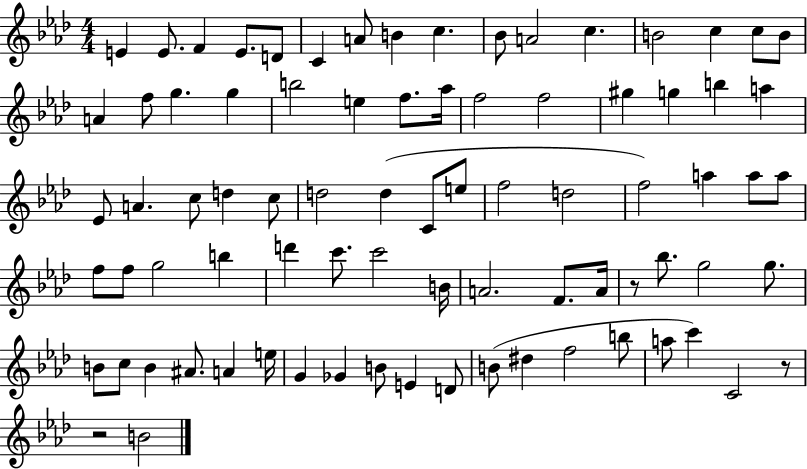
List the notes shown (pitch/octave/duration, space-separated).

E4/q E4/e. F4/q E4/e. D4/e C4/q A4/e B4/q C5/q. Bb4/e A4/h C5/q. B4/h C5/q C5/e B4/e A4/q F5/e G5/q. G5/q B5/h E5/q F5/e. Ab5/s F5/h F5/h G#5/q G5/q B5/q A5/q Eb4/e A4/q. C5/e D5/q C5/e D5/h D5/q C4/e E5/e F5/h D5/h F5/h A5/q A5/e A5/e F5/e F5/e G5/h B5/q D6/q C6/e. C6/h B4/s A4/h. F4/e. A4/s R/e Bb5/e. G5/h G5/e. B4/e C5/e B4/q A#4/e. A4/q E5/s G4/q Gb4/q B4/e E4/q D4/e B4/e D#5/q F5/h B5/e A5/e C6/q C4/h R/e R/h B4/h